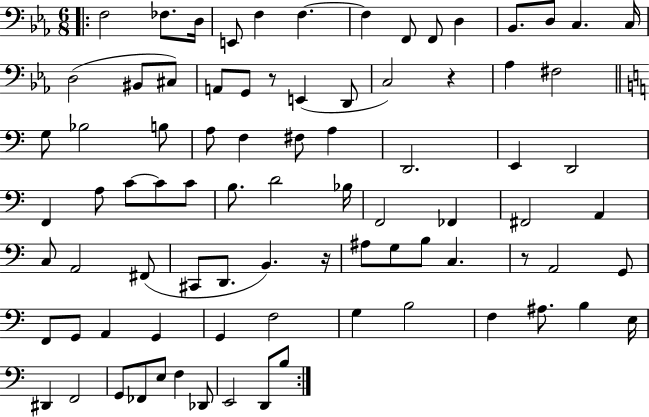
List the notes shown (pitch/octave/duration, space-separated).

F3/h Fb3/e. D3/s E2/e F3/q F3/q. F3/q F2/e F2/e D3/q Bb2/e. D3/e C3/q. C3/s D3/h B#2/e C#3/e A2/e G2/e R/e E2/q D2/e C3/h R/q Ab3/q F#3/h G3/e Bb3/h B3/e A3/e F3/q F#3/e A3/q D2/h. E2/q D2/h F2/q A3/e C4/e C4/e C4/e B3/e. D4/h Bb3/s F2/h Fb2/q F#2/h A2/q C3/e A2/h F#2/e C#2/e D2/e. B2/q. R/s A#3/e G3/e B3/e C3/q. R/e A2/h G2/e F2/e G2/e A2/q G2/q G2/q F3/h G3/q B3/h F3/q A#3/e. B3/q E3/s D#2/q F2/h G2/e Fb2/e E3/e F3/q Db2/e E2/h D2/e B3/e